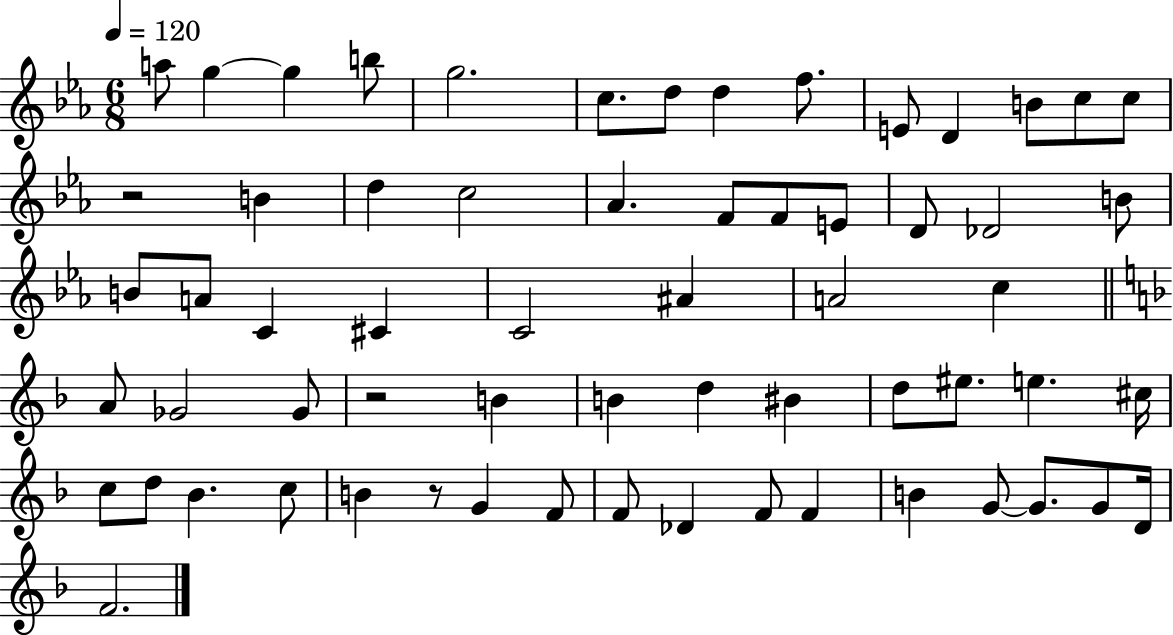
{
  \clef treble
  \numericTimeSignature
  \time 6/8
  \key ees \major
  \tempo 4 = 120
  a''8 g''4~ g''4 b''8 | g''2. | c''8. d''8 d''4 f''8. | e'8 d'4 b'8 c''8 c''8 | \break r2 b'4 | d''4 c''2 | aes'4. f'8 f'8 e'8 | d'8 des'2 b'8 | \break b'8 a'8 c'4 cis'4 | c'2 ais'4 | a'2 c''4 | \bar "||" \break \key d \minor a'8 ges'2 ges'8 | r2 b'4 | b'4 d''4 bis'4 | d''8 eis''8. e''4. cis''16 | \break c''8 d''8 bes'4. c''8 | b'4 r8 g'4 f'8 | f'8 des'4 f'8 f'4 | b'4 g'8~ g'8. g'8 d'16 | \break f'2. | \bar "|."
}